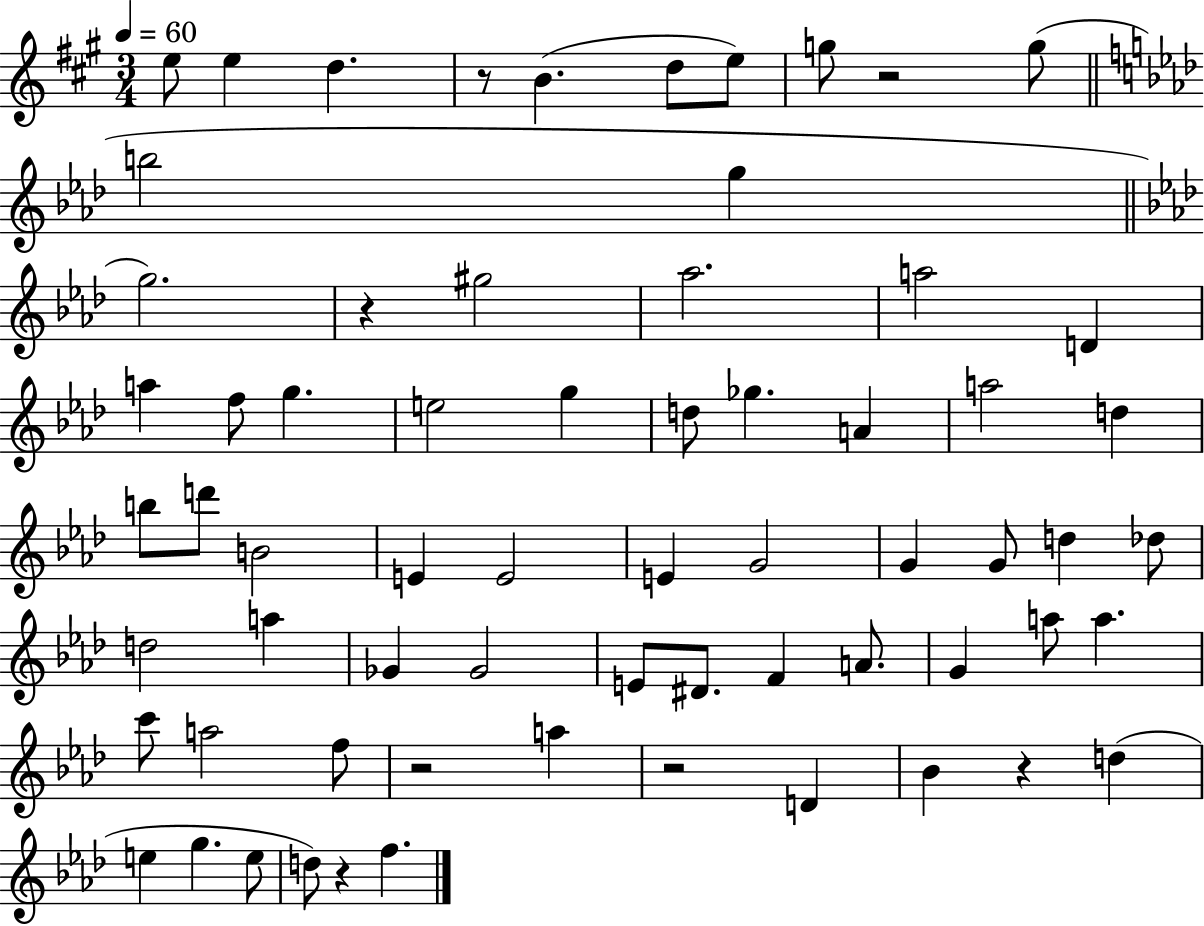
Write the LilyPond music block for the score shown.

{
  \clef treble
  \numericTimeSignature
  \time 3/4
  \key a \major
  \tempo 4 = 60
  e''8 e''4 d''4. | r8 b'4.( d''8 e''8) | g''8 r2 g''8( | \bar "||" \break \key aes \major b''2 g''4 | \bar "||" \break \key aes \major g''2.) | r4 gis''2 | aes''2. | a''2 d'4 | \break a''4 f''8 g''4. | e''2 g''4 | d''8 ges''4. a'4 | a''2 d''4 | \break b''8 d'''8 b'2 | e'4 e'2 | e'4 g'2 | g'4 g'8 d''4 des''8 | \break d''2 a''4 | ges'4 ges'2 | e'8 dis'8. f'4 a'8. | g'4 a''8 a''4. | \break c'''8 a''2 f''8 | r2 a''4 | r2 d'4 | bes'4 r4 d''4( | \break e''4 g''4. e''8 | d''8) r4 f''4. | \bar "|."
}